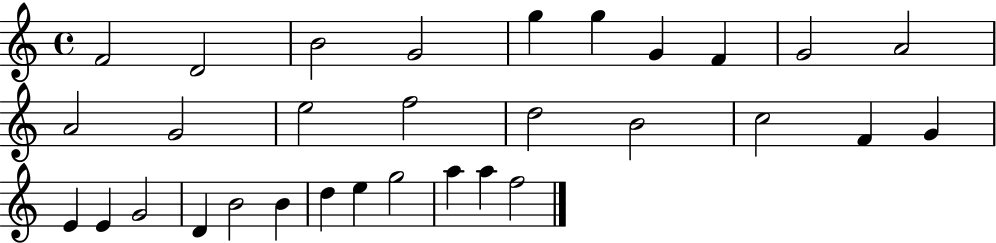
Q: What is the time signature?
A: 4/4